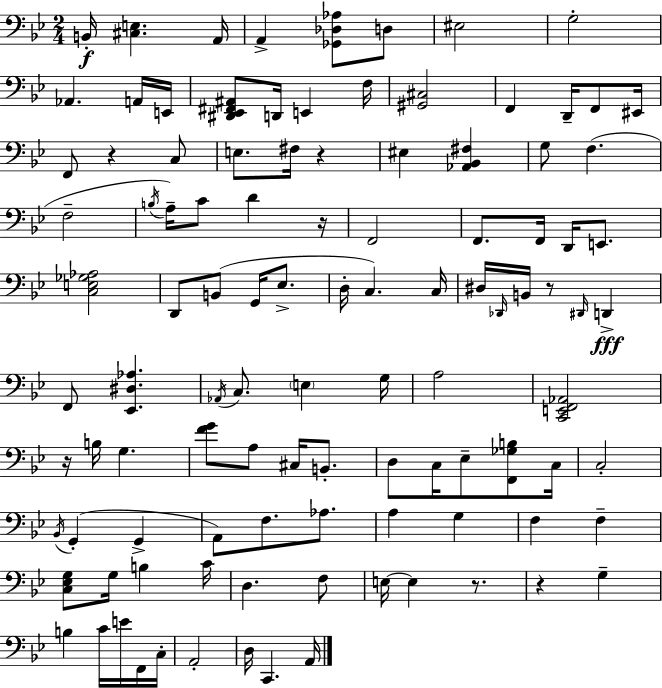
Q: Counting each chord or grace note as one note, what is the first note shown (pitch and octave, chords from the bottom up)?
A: B2